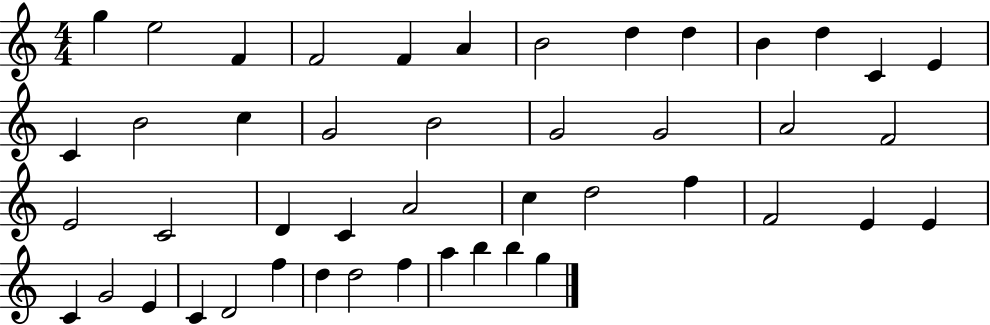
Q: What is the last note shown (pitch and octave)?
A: G5